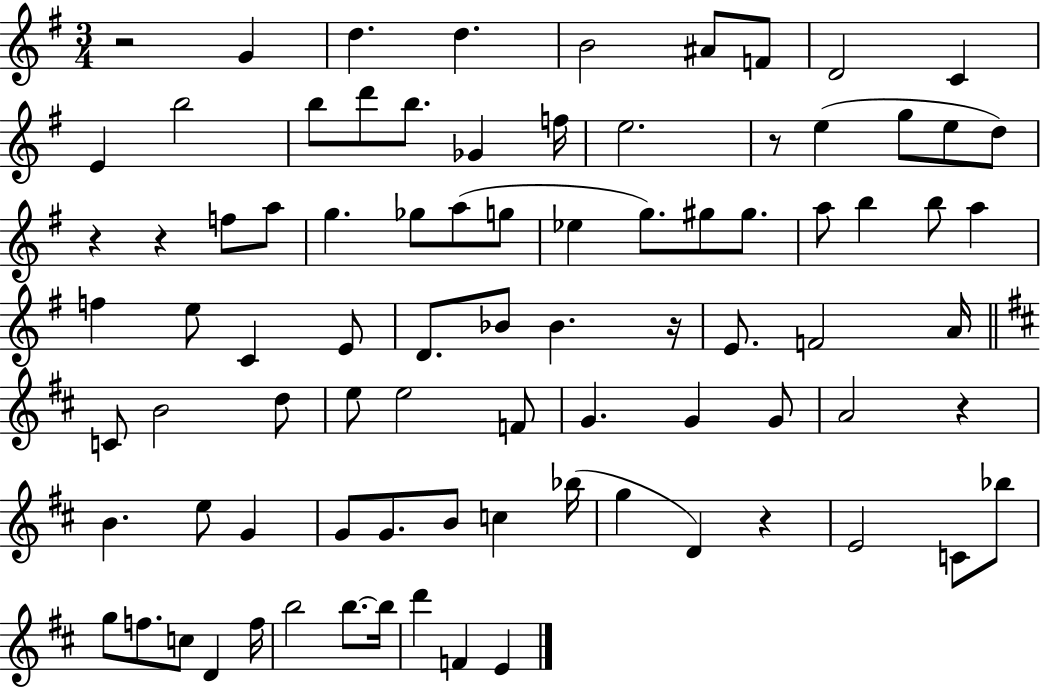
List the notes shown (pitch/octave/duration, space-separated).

R/h G4/q D5/q. D5/q. B4/h A#4/e F4/e D4/h C4/q E4/q B5/h B5/e D6/e B5/e. Gb4/q F5/s E5/h. R/e E5/q G5/e E5/e D5/e R/q R/q F5/e A5/e G5/q. Gb5/e A5/e G5/e Eb5/q G5/e. G#5/e G#5/e. A5/e B5/q B5/e A5/q F5/q E5/e C4/q E4/e D4/e. Bb4/e Bb4/q. R/s E4/e. F4/h A4/s C4/e B4/h D5/e E5/e E5/h F4/e G4/q. G4/q G4/e A4/h R/q B4/q. E5/e G4/q G4/e G4/e. B4/e C5/q Bb5/s G5/q D4/q R/q E4/h C4/e Bb5/e G5/e F5/e. C5/e D4/q F5/s B5/h B5/e. B5/s D6/q F4/q E4/q